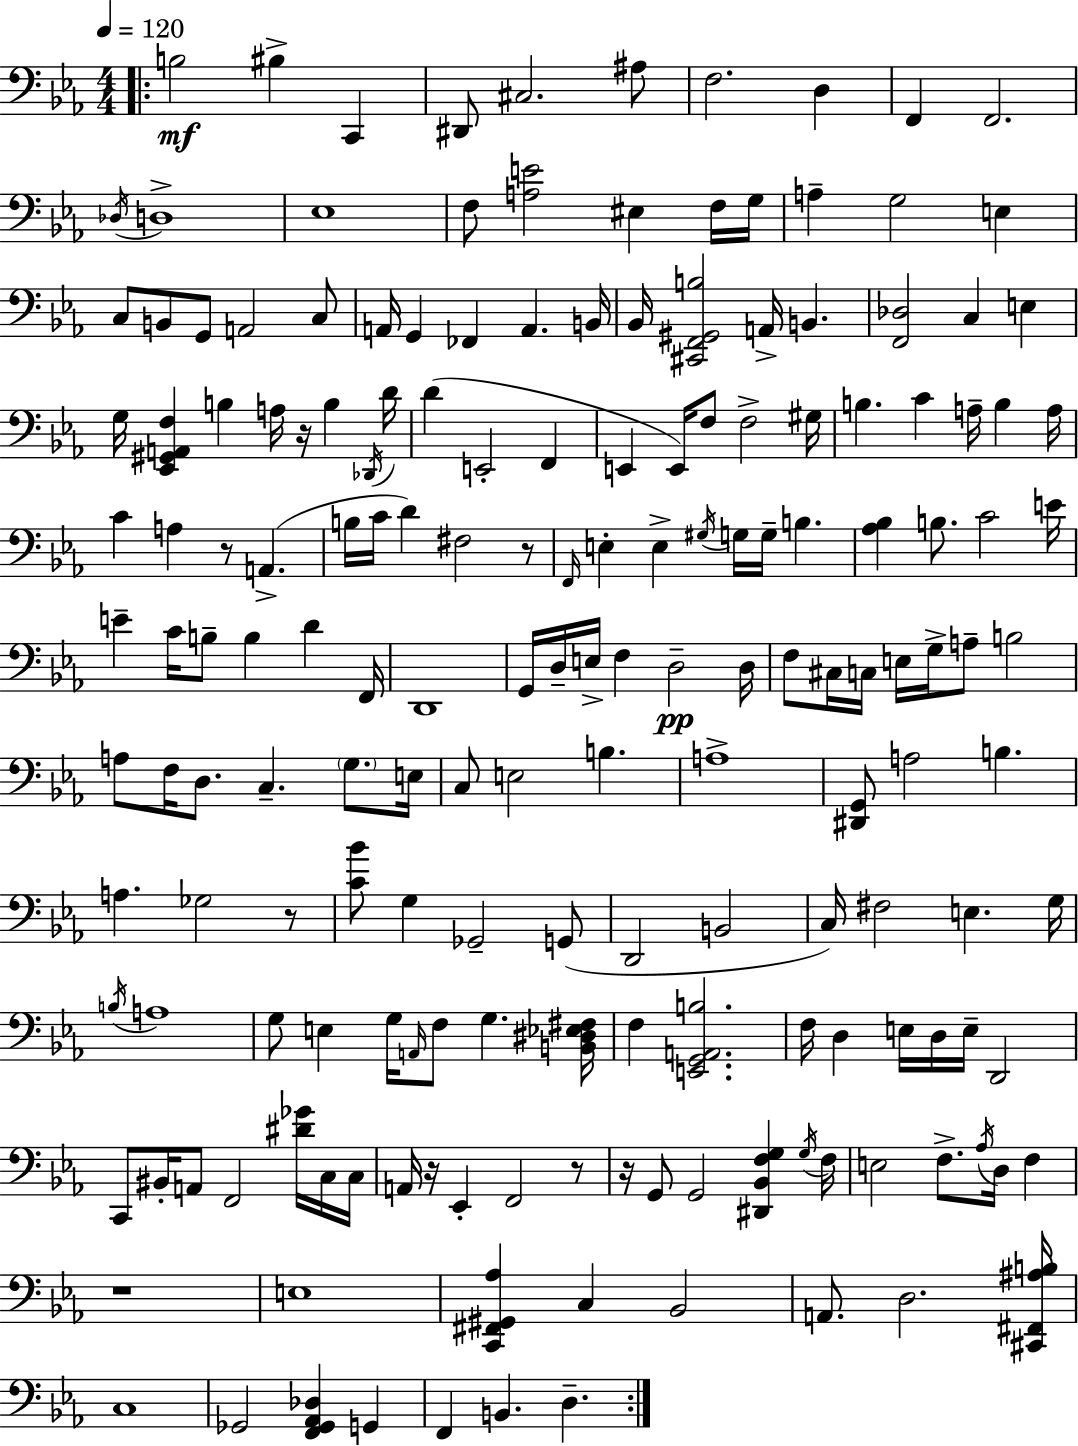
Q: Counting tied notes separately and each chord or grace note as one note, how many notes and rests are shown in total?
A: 180